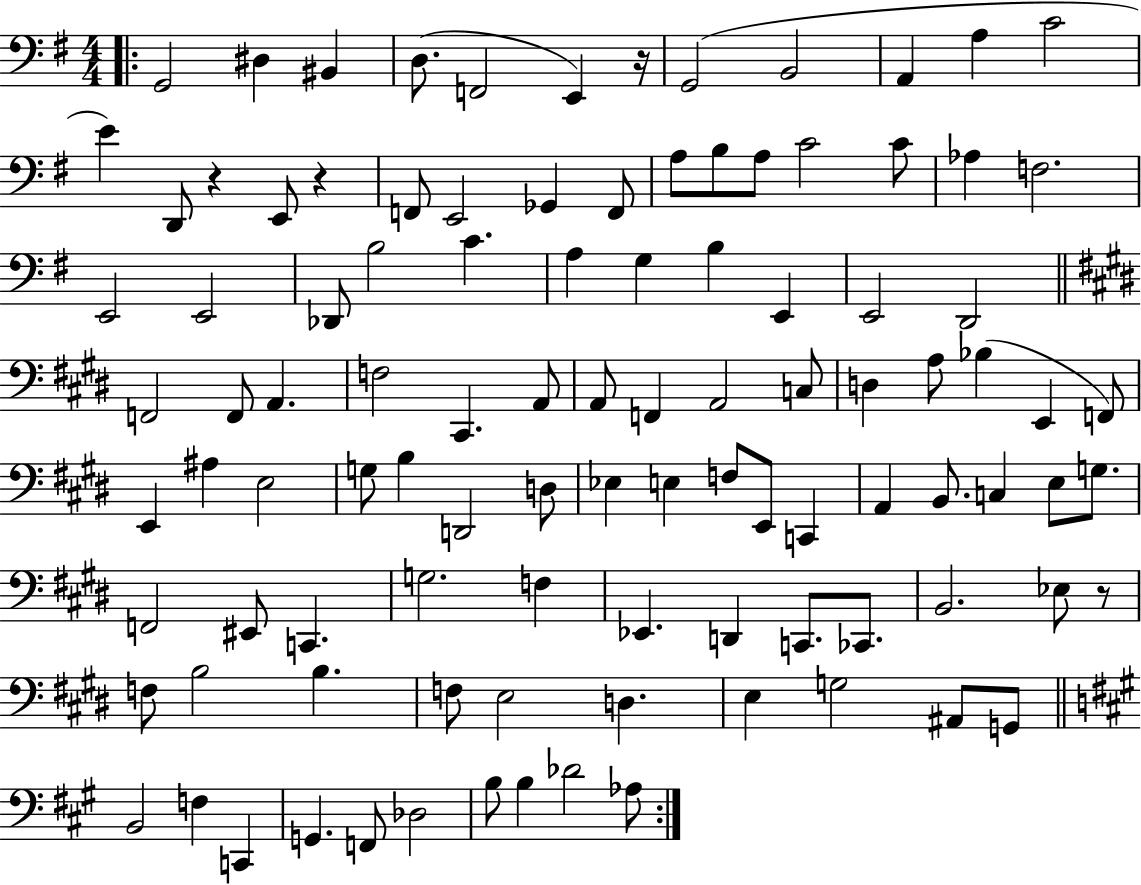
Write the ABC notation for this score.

X:1
T:
M:4/4
L:1/8
K:G clef=bass
|: G,,4 ^D,2 ^B,,2 | (D,3/2 =F,,4 E,,2) z/2 | (G,,4 B,,4 | A,,2 A,2 C4 |
E2) D,, z2 E,, z2 | =F,, E,,4 _G,,2 =F,, | A, B, A, C4 C | _A,2 =F,6 |
E,,4 E,,4 | _D,, B,4 C3 | A,2 G,2 B,2 E,,2 | E,,4 D,,4 ||
K:E clef=bass
=F,,4 =F,, A,,3 | =F,4 C,,3 A,, | A,, =F,,2 A,,4 =C, | =D,2 A, (_B,2 E,,2 =F,,) |
E,,2 ^A,2 E,4 | =G, B,2 =D,,4 =D, | _E,2 =E,2 =F, =E,, =C,,2 | A,,2 B,,3/2 =C,2 E, =G,3/2 |
=F,,4 ^E,, =C,,3 | =G,6 =F,2 | _E,,3 =D,,2 =C,,3/2 _C,,3/2 | B,,6 _E, z |
=F, B,4 B,3 | =F, E,4 =D,3 | E,2 =G,4 ^A,, =G,, ||
K:A clef=bass
B,,4 =F,2 =C,,2 | =G,,3 =F,, _D,4 | B, B,2 _D4 _A, :|